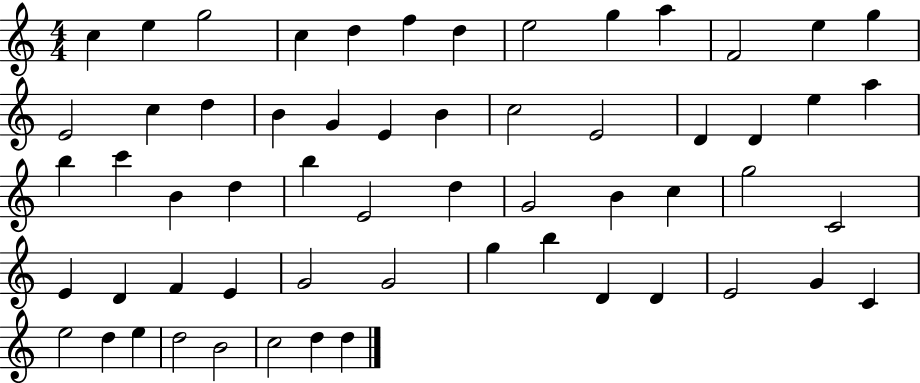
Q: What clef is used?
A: treble